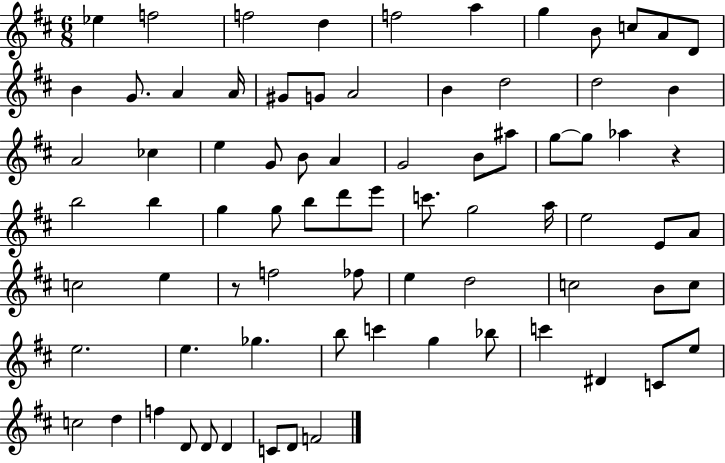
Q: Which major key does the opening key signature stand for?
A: D major